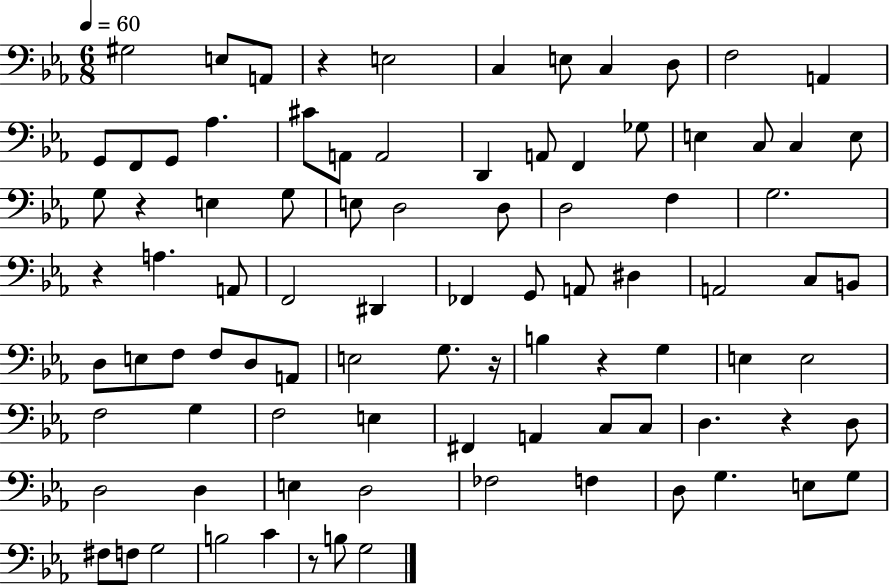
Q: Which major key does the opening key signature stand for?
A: Eb major